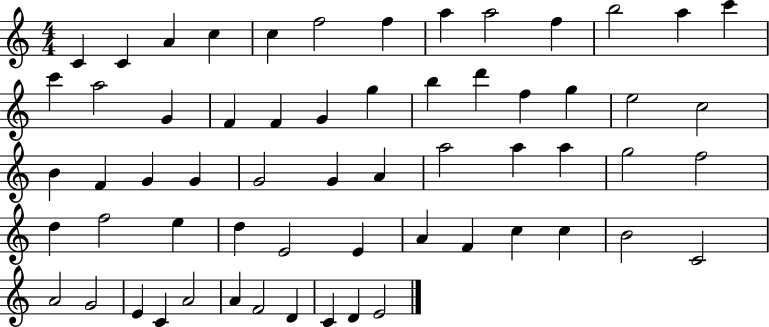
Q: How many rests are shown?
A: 0